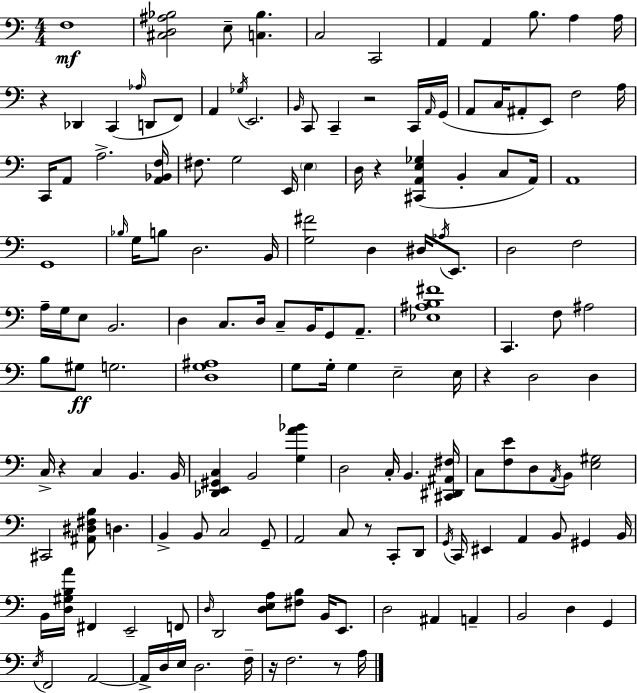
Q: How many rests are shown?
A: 8